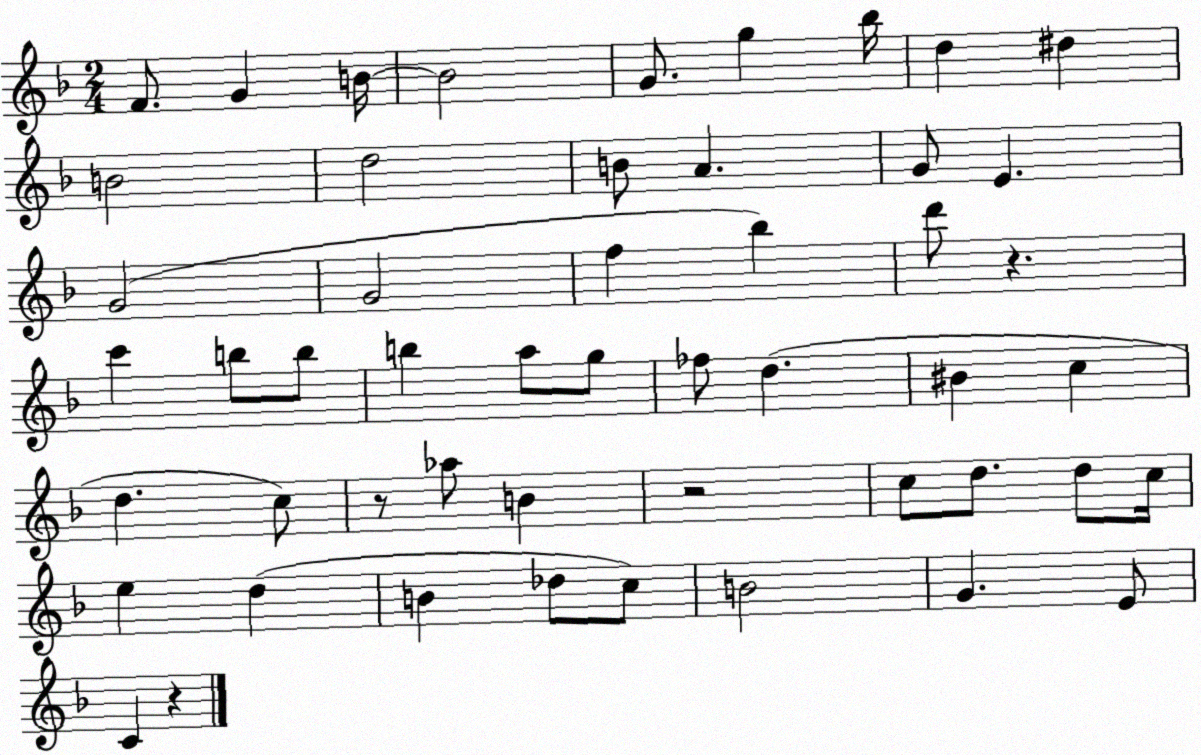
X:1
T:
M:2/4
L:1/8
K:F
F3/2 G2 =B/2- | =B4 | G3/2 g2 b/2 | d2 ^d2 |
=B4 | d4 | =B A3 | G E3 |
(G4 | G4 | f2 b2) | d' z3 |
c'2 =b =b | =b2 a g | _f (d3 | ^B2 c2 |
d3 c) | z _a =B2 | z4 | c d3/2 d c/2 |
e2 (d2 | =B2 _d c) | =B4 | G3 E |
C2 z2 |]